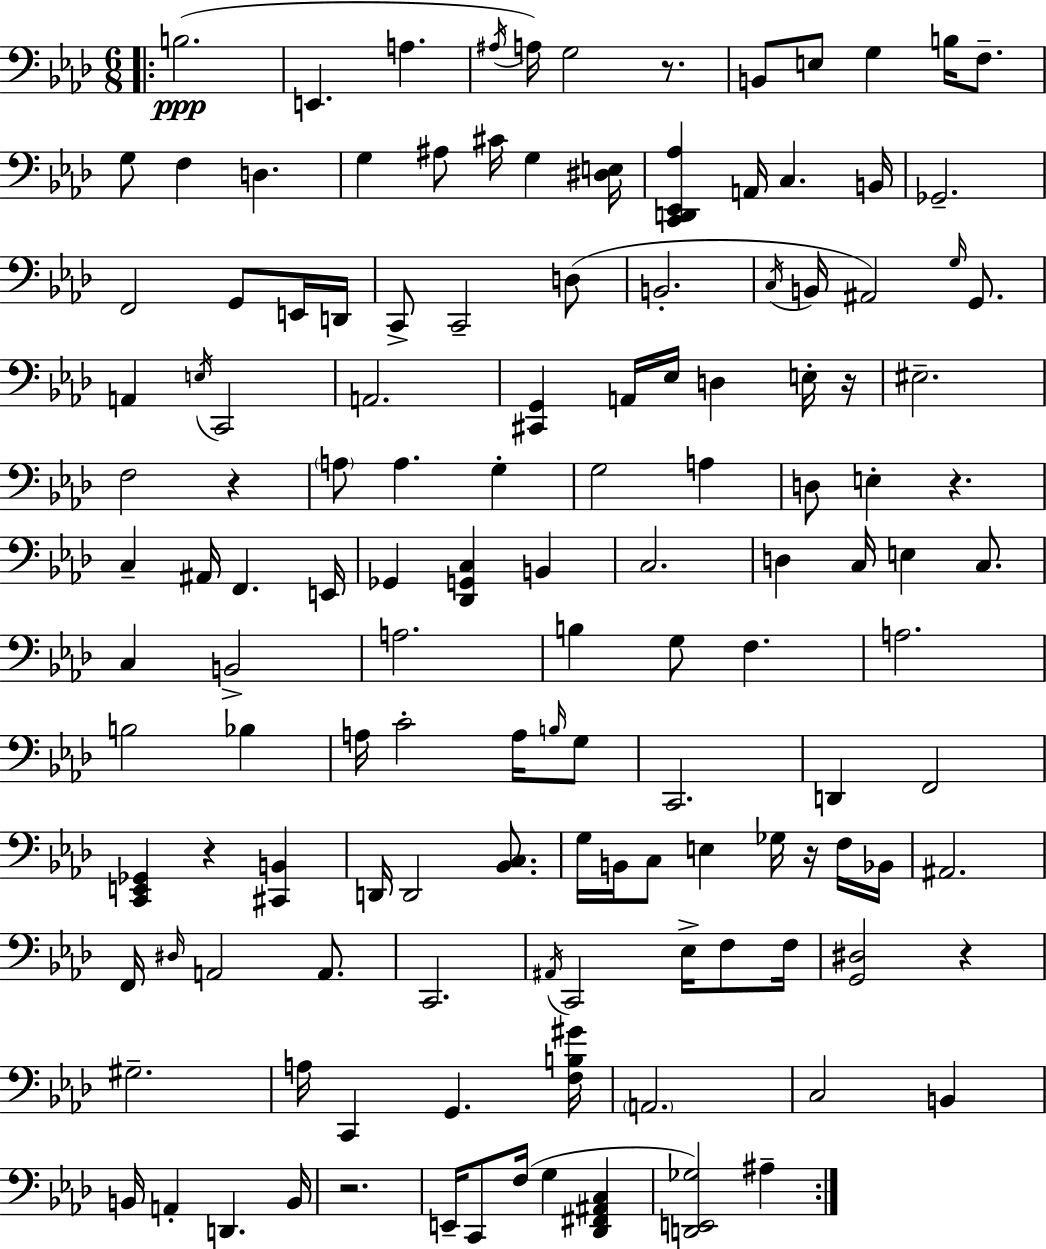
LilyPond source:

{
  \clef bass
  \numericTimeSignature
  \time 6/8
  \key aes \major
  \repeat volta 2 { \bar ".|:" b2.(\ppp | e,4. a4. | \acciaccatura { ais16 }) a16 g2 r8. | b,8 e8 g4 b16 f8.-- | \break g8 f4 d4. | g4 ais8 cis'16 g4 <dis e>16 | <c, d, ees, aes>4 a,16 c4. b,16 | ges,2.-- | \break f,2 g,8 e,16 d,16 | c,8-> c,2-- d8( | b,2.-. | \acciaccatura { c16 } b,16 ais,2) \grace { g16 } g,8. | \break a,4 \acciaccatura { e16 } c,2 | a,2. | <cis, g,>4 a,16 ees16 d4 e16-. r16 | eis2.-- | \break f2 r4 | \parenthesize a8 a4. g4-. | g2 a4 | d8 e4-. r4. | \break c4-- ais,16 f,4. e,16 | ges,4 <des, g, c>4 b,4 | c2. | d4 c16 e4 c8. | \break c4 b,2-> | a2. | b4 g8 f4. | a2. | \break b2 bes4 | a16 c'2-. a16 \grace { b16 } g8 | c,2. | d,4 f,2 | \break <c, e, ges,>4 r4 <cis, b,>4 | d,16 d,2 <bes, c>8. | g16 b,16 c8 e4 ges16 r16 f16 bes,16 | ais,2. | \break f,16 \grace { dis16 } a,2 a,8. | c,2. | \acciaccatura { ais,16 } c,2 ees16-> f8 f16 | <g, dis>2 r4 | \break gis2.-- | a16 c,4 g,4. <f b gis'>16 | \parenthesize a,2. | c2 b,4 | \break b,16 a,4-. d,4. b,16 | r2. | e,16-- c,8 f16( g4 <des, fis, ais, c>4 | <d, e, ges>2) ais4-- | \break }
}